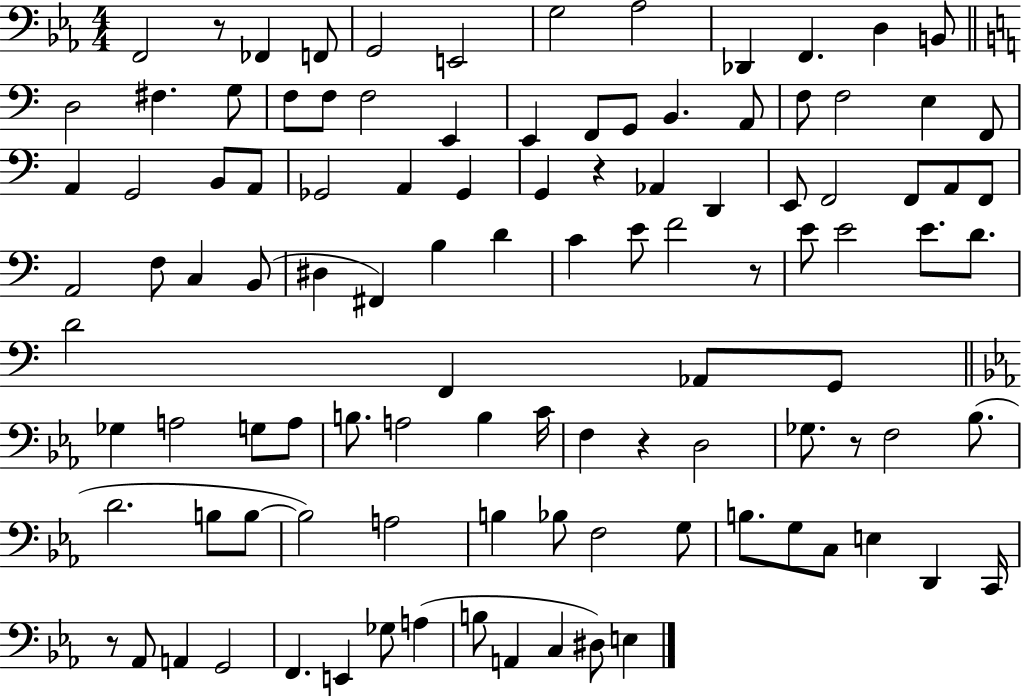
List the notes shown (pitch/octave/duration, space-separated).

F2/h R/e Fb2/q F2/e G2/h E2/h G3/h Ab3/h Db2/q F2/q. D3/q B2/e D3/h F#3/q. G3/e F3/e F3/e F3/h E2/q E2/q F2/e G2/e B2/q. A2/e F3/e F3/h E3/q F2/e A2/q G2/h B2/e A2/e Gb2/h A2/q Gb2/q G2/q R/q Ab2/q D2/q E2/e F2/h F2/e A2/e F2/e A2/h F3/e C3/q B2/e D#3/q F#2/q B3/q D4/q C4/q E4/e F4/h R/e E4/e E4/h E4/e. D4/e. D4/h F2/q Ab2/e G2/e Gb3/q A3/h G3/e A3/e B3/e. A3/h B3/q C4/s F3/q R/q D3/h Gb3/e. R/e F3/h Bb3/e. D4/h. B3/e B3/e B3/h A3/h B3/q Bb3/e F3/h G3/e B3/e. G3/e C3/e E3/q D2/q C2/s R/e Ab2/e A2/q G2/h F2/q. E2/q Gb3/e A3/q B3/e A2/q C3/q D#3/e E3/q